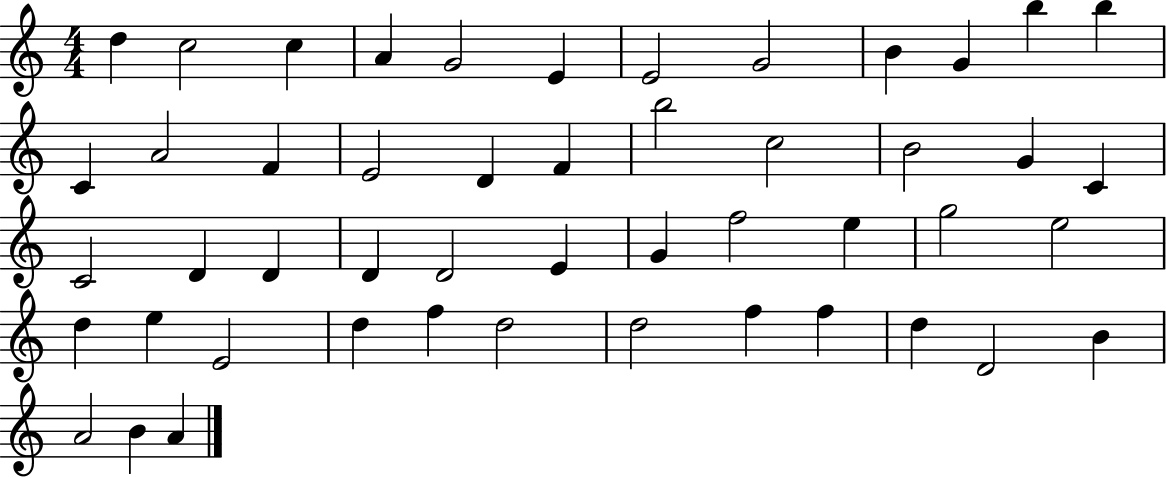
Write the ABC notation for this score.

X:1
T:
M:4/4
L:1/8
K:C
d2 c4 c2 | A2 G4 E2 | E4 G4 | B2 G2 b2 b2 |
C2 A4 F2 | E4 D2 F2 | b4 c4 | B4 G2 C2 |
C4 D2 D2 | D2 D4 E2 | G2 f4 e2 | g4 e4 |
d2 e2 E4 | d2 f2 d4 | d4 f2 f2 | d2 D4 B2 |
A4 B2 A2 |]